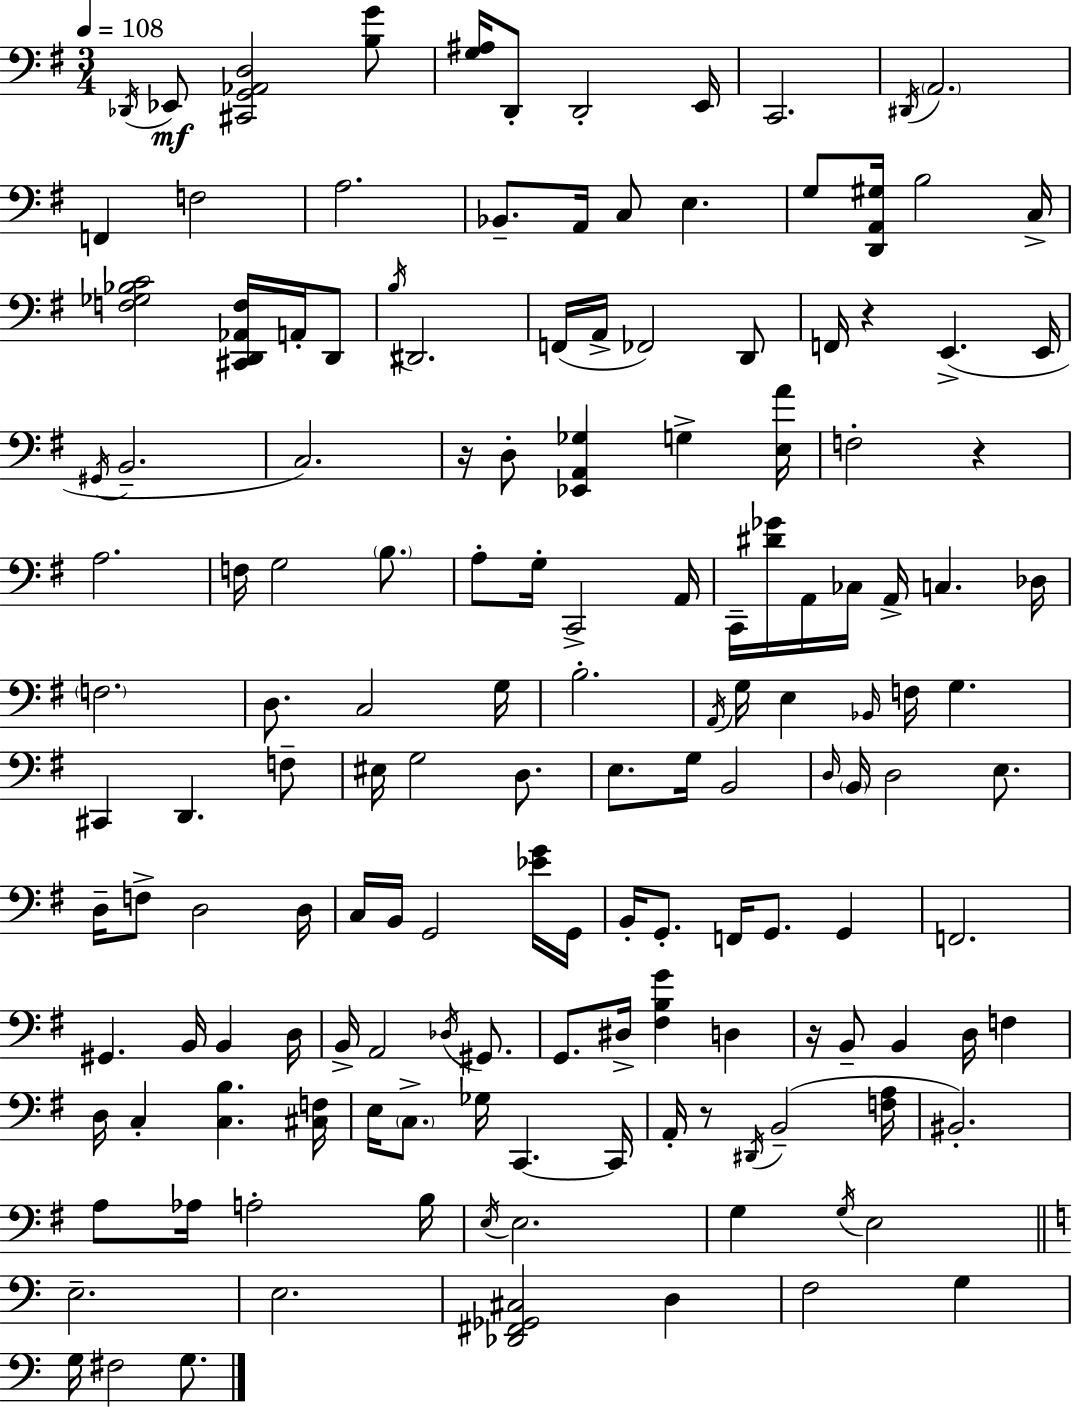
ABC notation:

X:1
T:
M:3/4
L:1/8
Q:1/4=108
K:G clef=bass
{/_D,,/2} !mf!_E,, [^C,,G,,_A,,=D,]4 [B,G] | [G,^A,]/2 .D,, .D,,4 E,,/2 | C,,6 | {/^D,,/2} A,,6 |
=F,,2 =F,4 | A,6 | !tenuto!_B,,3/2 A,,/2 C, E,3 | G, [D,,A,,^G,]/2 B,4 !accent!C,/2 |
[=F,_G,_B,C]4 [^C,,D,,_A,,=F,]/2 .=A,,/2 D,, | {/B,/2} ^D,,6 | (=F,,/2 !accent!A,,/2 _F,,4) D,, | =F,,/2 z2 (!accent!E,,3 E,,/2 |
{/^G,,/2} !tenuto!B,,6 | C,6) | z/2 .D, [_E,,A,,_G,]2 !accent!=G,2 [=E,A]/2 | .=F,4 z2 |
A,6 | =F,/2 G,4 B,3/2 | .A, .G,/2 !accent!C,,4 A,,/2 | !tenuto!C,,/2 [^D_G]/2 A,,/2 _C,/2 !accent!A,,/2 =C,3 _D,/2 |
=F,6 | D,3/2 C,4 G,/2 | .B,6 | {/A,,/2} G,/2 E,2 {_B,,/2} =F,/2 G,3 |
^C,,2 D,,3 !tenuto!=F, | ^E,/2 G,4 D,3/2 | E,3/2 G,/2 B,,4 | {D,/2} B,,/2 D,4 E,3/2 |
!tenuto!D,/2 !accent!=F, D,4 D,/2 | C,/2 B,,/2 G,,4 [_EG]/2 G,,/2 | .B,,/2 .G,,3/2 =F,,/2 G,,3/2 G,,2 | =F,,6 |
^G,,3 B,,/2 B,,2 D,/2 | !accent!B,,/2 A,,4 {/_D,/2} ^G,,3/2 | G,,3/2 !accent!^D,/2 [F,B,G]2 =D,2 | z/2 !tenuto!B,, B,,2 D,/2 =F,2 |
D,/2 .C,2 [C,B,]3 [^C,=F,]/2 | E,/2 !accent!C,3/2 _G,/2 C,,3- C,,/2 | .A,,/2 z {/^D,,/2} (!tenuto!B,,4 [=F,A,]/2 | .^B,,6) |
A, _A,/2 .=A,4 B,/2 | {/E,/2} E,6 | G,2 {/G,/2} E,4 ||
K:C clef=bass
!tenuto!E,6 | E,6 | [_D,,^F,,_G,,^C,]4 =D,2 | F,4 G,2 |
G,/2 ^F,4 G,3/2 |]